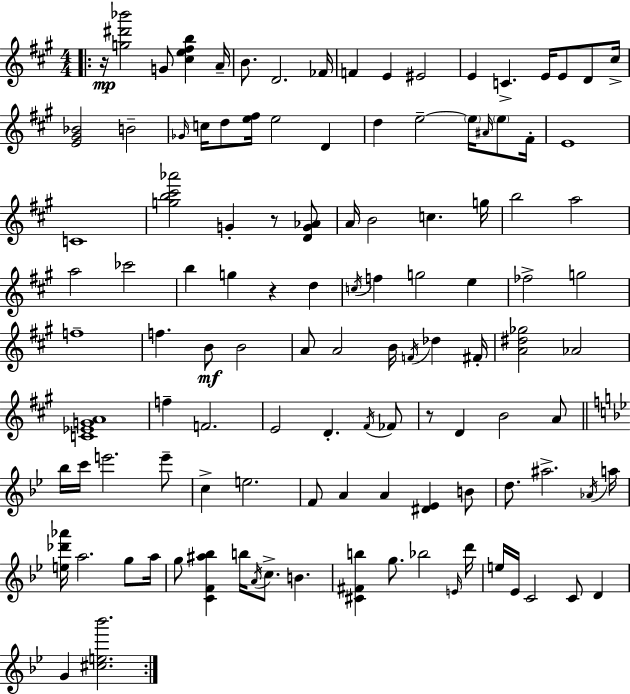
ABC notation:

X:1
T:
M:4/4
L:1/8
K:A
|: !mp!z/2 [=g^d'_b']4 =G [cef=b]2 !tenuto!A/2 | B3/2 D6 _F/2 | =F2 E2 ^E4 | E2 !accent!=C3 E/2 E D !accent!^c/2 |
[EG_B]4 !tenuto!=B4 | {_G/2} =c/2 d [ef]/2 e4 D2 | d2 !tenuto!e4- e/2 {^A/2} e .F/2 | E8 |
=C8 | [=gbc'_a']4 .=G2 z [D=G_A] | A/2 B4 =c3 =g/2 | b4 a4 |
a4 _c'4 | b2 =g2 z2 d2 | {/=c/2} =f2 =g4 e2 | !accent!_f4 =g4 |
!tenuto!=f8 | =f3 !mf!B B4 | A A4 B/2 {/=F/2} _d2 .^F/2 | [A^d_g]4 _A4 |
[=C_E=GA]8 | !tenuto!=f2 =F6 | E4 .D3 {/F/2} _F | z D2 B4 A ||
K:Bb
b/2 c'/2 =e'6 !tenuto!=e' | !accent!c2 =e6 | F A2 A2 [^DE]2 =B | d3/2 !accent!^a6 {/_A/2} =a/2 |
[=e_d'_a']/2 =a6 g =a/2 | g [CF^ab]2 =b/2 {/=A/2} !accent!c3/2 =B3 | [^C^F=b]2 g3/2 _b4 {=E/2} d'/2 | =e/2 _E/2 C4 C D2 |
G2 [^c=eb']6 :|